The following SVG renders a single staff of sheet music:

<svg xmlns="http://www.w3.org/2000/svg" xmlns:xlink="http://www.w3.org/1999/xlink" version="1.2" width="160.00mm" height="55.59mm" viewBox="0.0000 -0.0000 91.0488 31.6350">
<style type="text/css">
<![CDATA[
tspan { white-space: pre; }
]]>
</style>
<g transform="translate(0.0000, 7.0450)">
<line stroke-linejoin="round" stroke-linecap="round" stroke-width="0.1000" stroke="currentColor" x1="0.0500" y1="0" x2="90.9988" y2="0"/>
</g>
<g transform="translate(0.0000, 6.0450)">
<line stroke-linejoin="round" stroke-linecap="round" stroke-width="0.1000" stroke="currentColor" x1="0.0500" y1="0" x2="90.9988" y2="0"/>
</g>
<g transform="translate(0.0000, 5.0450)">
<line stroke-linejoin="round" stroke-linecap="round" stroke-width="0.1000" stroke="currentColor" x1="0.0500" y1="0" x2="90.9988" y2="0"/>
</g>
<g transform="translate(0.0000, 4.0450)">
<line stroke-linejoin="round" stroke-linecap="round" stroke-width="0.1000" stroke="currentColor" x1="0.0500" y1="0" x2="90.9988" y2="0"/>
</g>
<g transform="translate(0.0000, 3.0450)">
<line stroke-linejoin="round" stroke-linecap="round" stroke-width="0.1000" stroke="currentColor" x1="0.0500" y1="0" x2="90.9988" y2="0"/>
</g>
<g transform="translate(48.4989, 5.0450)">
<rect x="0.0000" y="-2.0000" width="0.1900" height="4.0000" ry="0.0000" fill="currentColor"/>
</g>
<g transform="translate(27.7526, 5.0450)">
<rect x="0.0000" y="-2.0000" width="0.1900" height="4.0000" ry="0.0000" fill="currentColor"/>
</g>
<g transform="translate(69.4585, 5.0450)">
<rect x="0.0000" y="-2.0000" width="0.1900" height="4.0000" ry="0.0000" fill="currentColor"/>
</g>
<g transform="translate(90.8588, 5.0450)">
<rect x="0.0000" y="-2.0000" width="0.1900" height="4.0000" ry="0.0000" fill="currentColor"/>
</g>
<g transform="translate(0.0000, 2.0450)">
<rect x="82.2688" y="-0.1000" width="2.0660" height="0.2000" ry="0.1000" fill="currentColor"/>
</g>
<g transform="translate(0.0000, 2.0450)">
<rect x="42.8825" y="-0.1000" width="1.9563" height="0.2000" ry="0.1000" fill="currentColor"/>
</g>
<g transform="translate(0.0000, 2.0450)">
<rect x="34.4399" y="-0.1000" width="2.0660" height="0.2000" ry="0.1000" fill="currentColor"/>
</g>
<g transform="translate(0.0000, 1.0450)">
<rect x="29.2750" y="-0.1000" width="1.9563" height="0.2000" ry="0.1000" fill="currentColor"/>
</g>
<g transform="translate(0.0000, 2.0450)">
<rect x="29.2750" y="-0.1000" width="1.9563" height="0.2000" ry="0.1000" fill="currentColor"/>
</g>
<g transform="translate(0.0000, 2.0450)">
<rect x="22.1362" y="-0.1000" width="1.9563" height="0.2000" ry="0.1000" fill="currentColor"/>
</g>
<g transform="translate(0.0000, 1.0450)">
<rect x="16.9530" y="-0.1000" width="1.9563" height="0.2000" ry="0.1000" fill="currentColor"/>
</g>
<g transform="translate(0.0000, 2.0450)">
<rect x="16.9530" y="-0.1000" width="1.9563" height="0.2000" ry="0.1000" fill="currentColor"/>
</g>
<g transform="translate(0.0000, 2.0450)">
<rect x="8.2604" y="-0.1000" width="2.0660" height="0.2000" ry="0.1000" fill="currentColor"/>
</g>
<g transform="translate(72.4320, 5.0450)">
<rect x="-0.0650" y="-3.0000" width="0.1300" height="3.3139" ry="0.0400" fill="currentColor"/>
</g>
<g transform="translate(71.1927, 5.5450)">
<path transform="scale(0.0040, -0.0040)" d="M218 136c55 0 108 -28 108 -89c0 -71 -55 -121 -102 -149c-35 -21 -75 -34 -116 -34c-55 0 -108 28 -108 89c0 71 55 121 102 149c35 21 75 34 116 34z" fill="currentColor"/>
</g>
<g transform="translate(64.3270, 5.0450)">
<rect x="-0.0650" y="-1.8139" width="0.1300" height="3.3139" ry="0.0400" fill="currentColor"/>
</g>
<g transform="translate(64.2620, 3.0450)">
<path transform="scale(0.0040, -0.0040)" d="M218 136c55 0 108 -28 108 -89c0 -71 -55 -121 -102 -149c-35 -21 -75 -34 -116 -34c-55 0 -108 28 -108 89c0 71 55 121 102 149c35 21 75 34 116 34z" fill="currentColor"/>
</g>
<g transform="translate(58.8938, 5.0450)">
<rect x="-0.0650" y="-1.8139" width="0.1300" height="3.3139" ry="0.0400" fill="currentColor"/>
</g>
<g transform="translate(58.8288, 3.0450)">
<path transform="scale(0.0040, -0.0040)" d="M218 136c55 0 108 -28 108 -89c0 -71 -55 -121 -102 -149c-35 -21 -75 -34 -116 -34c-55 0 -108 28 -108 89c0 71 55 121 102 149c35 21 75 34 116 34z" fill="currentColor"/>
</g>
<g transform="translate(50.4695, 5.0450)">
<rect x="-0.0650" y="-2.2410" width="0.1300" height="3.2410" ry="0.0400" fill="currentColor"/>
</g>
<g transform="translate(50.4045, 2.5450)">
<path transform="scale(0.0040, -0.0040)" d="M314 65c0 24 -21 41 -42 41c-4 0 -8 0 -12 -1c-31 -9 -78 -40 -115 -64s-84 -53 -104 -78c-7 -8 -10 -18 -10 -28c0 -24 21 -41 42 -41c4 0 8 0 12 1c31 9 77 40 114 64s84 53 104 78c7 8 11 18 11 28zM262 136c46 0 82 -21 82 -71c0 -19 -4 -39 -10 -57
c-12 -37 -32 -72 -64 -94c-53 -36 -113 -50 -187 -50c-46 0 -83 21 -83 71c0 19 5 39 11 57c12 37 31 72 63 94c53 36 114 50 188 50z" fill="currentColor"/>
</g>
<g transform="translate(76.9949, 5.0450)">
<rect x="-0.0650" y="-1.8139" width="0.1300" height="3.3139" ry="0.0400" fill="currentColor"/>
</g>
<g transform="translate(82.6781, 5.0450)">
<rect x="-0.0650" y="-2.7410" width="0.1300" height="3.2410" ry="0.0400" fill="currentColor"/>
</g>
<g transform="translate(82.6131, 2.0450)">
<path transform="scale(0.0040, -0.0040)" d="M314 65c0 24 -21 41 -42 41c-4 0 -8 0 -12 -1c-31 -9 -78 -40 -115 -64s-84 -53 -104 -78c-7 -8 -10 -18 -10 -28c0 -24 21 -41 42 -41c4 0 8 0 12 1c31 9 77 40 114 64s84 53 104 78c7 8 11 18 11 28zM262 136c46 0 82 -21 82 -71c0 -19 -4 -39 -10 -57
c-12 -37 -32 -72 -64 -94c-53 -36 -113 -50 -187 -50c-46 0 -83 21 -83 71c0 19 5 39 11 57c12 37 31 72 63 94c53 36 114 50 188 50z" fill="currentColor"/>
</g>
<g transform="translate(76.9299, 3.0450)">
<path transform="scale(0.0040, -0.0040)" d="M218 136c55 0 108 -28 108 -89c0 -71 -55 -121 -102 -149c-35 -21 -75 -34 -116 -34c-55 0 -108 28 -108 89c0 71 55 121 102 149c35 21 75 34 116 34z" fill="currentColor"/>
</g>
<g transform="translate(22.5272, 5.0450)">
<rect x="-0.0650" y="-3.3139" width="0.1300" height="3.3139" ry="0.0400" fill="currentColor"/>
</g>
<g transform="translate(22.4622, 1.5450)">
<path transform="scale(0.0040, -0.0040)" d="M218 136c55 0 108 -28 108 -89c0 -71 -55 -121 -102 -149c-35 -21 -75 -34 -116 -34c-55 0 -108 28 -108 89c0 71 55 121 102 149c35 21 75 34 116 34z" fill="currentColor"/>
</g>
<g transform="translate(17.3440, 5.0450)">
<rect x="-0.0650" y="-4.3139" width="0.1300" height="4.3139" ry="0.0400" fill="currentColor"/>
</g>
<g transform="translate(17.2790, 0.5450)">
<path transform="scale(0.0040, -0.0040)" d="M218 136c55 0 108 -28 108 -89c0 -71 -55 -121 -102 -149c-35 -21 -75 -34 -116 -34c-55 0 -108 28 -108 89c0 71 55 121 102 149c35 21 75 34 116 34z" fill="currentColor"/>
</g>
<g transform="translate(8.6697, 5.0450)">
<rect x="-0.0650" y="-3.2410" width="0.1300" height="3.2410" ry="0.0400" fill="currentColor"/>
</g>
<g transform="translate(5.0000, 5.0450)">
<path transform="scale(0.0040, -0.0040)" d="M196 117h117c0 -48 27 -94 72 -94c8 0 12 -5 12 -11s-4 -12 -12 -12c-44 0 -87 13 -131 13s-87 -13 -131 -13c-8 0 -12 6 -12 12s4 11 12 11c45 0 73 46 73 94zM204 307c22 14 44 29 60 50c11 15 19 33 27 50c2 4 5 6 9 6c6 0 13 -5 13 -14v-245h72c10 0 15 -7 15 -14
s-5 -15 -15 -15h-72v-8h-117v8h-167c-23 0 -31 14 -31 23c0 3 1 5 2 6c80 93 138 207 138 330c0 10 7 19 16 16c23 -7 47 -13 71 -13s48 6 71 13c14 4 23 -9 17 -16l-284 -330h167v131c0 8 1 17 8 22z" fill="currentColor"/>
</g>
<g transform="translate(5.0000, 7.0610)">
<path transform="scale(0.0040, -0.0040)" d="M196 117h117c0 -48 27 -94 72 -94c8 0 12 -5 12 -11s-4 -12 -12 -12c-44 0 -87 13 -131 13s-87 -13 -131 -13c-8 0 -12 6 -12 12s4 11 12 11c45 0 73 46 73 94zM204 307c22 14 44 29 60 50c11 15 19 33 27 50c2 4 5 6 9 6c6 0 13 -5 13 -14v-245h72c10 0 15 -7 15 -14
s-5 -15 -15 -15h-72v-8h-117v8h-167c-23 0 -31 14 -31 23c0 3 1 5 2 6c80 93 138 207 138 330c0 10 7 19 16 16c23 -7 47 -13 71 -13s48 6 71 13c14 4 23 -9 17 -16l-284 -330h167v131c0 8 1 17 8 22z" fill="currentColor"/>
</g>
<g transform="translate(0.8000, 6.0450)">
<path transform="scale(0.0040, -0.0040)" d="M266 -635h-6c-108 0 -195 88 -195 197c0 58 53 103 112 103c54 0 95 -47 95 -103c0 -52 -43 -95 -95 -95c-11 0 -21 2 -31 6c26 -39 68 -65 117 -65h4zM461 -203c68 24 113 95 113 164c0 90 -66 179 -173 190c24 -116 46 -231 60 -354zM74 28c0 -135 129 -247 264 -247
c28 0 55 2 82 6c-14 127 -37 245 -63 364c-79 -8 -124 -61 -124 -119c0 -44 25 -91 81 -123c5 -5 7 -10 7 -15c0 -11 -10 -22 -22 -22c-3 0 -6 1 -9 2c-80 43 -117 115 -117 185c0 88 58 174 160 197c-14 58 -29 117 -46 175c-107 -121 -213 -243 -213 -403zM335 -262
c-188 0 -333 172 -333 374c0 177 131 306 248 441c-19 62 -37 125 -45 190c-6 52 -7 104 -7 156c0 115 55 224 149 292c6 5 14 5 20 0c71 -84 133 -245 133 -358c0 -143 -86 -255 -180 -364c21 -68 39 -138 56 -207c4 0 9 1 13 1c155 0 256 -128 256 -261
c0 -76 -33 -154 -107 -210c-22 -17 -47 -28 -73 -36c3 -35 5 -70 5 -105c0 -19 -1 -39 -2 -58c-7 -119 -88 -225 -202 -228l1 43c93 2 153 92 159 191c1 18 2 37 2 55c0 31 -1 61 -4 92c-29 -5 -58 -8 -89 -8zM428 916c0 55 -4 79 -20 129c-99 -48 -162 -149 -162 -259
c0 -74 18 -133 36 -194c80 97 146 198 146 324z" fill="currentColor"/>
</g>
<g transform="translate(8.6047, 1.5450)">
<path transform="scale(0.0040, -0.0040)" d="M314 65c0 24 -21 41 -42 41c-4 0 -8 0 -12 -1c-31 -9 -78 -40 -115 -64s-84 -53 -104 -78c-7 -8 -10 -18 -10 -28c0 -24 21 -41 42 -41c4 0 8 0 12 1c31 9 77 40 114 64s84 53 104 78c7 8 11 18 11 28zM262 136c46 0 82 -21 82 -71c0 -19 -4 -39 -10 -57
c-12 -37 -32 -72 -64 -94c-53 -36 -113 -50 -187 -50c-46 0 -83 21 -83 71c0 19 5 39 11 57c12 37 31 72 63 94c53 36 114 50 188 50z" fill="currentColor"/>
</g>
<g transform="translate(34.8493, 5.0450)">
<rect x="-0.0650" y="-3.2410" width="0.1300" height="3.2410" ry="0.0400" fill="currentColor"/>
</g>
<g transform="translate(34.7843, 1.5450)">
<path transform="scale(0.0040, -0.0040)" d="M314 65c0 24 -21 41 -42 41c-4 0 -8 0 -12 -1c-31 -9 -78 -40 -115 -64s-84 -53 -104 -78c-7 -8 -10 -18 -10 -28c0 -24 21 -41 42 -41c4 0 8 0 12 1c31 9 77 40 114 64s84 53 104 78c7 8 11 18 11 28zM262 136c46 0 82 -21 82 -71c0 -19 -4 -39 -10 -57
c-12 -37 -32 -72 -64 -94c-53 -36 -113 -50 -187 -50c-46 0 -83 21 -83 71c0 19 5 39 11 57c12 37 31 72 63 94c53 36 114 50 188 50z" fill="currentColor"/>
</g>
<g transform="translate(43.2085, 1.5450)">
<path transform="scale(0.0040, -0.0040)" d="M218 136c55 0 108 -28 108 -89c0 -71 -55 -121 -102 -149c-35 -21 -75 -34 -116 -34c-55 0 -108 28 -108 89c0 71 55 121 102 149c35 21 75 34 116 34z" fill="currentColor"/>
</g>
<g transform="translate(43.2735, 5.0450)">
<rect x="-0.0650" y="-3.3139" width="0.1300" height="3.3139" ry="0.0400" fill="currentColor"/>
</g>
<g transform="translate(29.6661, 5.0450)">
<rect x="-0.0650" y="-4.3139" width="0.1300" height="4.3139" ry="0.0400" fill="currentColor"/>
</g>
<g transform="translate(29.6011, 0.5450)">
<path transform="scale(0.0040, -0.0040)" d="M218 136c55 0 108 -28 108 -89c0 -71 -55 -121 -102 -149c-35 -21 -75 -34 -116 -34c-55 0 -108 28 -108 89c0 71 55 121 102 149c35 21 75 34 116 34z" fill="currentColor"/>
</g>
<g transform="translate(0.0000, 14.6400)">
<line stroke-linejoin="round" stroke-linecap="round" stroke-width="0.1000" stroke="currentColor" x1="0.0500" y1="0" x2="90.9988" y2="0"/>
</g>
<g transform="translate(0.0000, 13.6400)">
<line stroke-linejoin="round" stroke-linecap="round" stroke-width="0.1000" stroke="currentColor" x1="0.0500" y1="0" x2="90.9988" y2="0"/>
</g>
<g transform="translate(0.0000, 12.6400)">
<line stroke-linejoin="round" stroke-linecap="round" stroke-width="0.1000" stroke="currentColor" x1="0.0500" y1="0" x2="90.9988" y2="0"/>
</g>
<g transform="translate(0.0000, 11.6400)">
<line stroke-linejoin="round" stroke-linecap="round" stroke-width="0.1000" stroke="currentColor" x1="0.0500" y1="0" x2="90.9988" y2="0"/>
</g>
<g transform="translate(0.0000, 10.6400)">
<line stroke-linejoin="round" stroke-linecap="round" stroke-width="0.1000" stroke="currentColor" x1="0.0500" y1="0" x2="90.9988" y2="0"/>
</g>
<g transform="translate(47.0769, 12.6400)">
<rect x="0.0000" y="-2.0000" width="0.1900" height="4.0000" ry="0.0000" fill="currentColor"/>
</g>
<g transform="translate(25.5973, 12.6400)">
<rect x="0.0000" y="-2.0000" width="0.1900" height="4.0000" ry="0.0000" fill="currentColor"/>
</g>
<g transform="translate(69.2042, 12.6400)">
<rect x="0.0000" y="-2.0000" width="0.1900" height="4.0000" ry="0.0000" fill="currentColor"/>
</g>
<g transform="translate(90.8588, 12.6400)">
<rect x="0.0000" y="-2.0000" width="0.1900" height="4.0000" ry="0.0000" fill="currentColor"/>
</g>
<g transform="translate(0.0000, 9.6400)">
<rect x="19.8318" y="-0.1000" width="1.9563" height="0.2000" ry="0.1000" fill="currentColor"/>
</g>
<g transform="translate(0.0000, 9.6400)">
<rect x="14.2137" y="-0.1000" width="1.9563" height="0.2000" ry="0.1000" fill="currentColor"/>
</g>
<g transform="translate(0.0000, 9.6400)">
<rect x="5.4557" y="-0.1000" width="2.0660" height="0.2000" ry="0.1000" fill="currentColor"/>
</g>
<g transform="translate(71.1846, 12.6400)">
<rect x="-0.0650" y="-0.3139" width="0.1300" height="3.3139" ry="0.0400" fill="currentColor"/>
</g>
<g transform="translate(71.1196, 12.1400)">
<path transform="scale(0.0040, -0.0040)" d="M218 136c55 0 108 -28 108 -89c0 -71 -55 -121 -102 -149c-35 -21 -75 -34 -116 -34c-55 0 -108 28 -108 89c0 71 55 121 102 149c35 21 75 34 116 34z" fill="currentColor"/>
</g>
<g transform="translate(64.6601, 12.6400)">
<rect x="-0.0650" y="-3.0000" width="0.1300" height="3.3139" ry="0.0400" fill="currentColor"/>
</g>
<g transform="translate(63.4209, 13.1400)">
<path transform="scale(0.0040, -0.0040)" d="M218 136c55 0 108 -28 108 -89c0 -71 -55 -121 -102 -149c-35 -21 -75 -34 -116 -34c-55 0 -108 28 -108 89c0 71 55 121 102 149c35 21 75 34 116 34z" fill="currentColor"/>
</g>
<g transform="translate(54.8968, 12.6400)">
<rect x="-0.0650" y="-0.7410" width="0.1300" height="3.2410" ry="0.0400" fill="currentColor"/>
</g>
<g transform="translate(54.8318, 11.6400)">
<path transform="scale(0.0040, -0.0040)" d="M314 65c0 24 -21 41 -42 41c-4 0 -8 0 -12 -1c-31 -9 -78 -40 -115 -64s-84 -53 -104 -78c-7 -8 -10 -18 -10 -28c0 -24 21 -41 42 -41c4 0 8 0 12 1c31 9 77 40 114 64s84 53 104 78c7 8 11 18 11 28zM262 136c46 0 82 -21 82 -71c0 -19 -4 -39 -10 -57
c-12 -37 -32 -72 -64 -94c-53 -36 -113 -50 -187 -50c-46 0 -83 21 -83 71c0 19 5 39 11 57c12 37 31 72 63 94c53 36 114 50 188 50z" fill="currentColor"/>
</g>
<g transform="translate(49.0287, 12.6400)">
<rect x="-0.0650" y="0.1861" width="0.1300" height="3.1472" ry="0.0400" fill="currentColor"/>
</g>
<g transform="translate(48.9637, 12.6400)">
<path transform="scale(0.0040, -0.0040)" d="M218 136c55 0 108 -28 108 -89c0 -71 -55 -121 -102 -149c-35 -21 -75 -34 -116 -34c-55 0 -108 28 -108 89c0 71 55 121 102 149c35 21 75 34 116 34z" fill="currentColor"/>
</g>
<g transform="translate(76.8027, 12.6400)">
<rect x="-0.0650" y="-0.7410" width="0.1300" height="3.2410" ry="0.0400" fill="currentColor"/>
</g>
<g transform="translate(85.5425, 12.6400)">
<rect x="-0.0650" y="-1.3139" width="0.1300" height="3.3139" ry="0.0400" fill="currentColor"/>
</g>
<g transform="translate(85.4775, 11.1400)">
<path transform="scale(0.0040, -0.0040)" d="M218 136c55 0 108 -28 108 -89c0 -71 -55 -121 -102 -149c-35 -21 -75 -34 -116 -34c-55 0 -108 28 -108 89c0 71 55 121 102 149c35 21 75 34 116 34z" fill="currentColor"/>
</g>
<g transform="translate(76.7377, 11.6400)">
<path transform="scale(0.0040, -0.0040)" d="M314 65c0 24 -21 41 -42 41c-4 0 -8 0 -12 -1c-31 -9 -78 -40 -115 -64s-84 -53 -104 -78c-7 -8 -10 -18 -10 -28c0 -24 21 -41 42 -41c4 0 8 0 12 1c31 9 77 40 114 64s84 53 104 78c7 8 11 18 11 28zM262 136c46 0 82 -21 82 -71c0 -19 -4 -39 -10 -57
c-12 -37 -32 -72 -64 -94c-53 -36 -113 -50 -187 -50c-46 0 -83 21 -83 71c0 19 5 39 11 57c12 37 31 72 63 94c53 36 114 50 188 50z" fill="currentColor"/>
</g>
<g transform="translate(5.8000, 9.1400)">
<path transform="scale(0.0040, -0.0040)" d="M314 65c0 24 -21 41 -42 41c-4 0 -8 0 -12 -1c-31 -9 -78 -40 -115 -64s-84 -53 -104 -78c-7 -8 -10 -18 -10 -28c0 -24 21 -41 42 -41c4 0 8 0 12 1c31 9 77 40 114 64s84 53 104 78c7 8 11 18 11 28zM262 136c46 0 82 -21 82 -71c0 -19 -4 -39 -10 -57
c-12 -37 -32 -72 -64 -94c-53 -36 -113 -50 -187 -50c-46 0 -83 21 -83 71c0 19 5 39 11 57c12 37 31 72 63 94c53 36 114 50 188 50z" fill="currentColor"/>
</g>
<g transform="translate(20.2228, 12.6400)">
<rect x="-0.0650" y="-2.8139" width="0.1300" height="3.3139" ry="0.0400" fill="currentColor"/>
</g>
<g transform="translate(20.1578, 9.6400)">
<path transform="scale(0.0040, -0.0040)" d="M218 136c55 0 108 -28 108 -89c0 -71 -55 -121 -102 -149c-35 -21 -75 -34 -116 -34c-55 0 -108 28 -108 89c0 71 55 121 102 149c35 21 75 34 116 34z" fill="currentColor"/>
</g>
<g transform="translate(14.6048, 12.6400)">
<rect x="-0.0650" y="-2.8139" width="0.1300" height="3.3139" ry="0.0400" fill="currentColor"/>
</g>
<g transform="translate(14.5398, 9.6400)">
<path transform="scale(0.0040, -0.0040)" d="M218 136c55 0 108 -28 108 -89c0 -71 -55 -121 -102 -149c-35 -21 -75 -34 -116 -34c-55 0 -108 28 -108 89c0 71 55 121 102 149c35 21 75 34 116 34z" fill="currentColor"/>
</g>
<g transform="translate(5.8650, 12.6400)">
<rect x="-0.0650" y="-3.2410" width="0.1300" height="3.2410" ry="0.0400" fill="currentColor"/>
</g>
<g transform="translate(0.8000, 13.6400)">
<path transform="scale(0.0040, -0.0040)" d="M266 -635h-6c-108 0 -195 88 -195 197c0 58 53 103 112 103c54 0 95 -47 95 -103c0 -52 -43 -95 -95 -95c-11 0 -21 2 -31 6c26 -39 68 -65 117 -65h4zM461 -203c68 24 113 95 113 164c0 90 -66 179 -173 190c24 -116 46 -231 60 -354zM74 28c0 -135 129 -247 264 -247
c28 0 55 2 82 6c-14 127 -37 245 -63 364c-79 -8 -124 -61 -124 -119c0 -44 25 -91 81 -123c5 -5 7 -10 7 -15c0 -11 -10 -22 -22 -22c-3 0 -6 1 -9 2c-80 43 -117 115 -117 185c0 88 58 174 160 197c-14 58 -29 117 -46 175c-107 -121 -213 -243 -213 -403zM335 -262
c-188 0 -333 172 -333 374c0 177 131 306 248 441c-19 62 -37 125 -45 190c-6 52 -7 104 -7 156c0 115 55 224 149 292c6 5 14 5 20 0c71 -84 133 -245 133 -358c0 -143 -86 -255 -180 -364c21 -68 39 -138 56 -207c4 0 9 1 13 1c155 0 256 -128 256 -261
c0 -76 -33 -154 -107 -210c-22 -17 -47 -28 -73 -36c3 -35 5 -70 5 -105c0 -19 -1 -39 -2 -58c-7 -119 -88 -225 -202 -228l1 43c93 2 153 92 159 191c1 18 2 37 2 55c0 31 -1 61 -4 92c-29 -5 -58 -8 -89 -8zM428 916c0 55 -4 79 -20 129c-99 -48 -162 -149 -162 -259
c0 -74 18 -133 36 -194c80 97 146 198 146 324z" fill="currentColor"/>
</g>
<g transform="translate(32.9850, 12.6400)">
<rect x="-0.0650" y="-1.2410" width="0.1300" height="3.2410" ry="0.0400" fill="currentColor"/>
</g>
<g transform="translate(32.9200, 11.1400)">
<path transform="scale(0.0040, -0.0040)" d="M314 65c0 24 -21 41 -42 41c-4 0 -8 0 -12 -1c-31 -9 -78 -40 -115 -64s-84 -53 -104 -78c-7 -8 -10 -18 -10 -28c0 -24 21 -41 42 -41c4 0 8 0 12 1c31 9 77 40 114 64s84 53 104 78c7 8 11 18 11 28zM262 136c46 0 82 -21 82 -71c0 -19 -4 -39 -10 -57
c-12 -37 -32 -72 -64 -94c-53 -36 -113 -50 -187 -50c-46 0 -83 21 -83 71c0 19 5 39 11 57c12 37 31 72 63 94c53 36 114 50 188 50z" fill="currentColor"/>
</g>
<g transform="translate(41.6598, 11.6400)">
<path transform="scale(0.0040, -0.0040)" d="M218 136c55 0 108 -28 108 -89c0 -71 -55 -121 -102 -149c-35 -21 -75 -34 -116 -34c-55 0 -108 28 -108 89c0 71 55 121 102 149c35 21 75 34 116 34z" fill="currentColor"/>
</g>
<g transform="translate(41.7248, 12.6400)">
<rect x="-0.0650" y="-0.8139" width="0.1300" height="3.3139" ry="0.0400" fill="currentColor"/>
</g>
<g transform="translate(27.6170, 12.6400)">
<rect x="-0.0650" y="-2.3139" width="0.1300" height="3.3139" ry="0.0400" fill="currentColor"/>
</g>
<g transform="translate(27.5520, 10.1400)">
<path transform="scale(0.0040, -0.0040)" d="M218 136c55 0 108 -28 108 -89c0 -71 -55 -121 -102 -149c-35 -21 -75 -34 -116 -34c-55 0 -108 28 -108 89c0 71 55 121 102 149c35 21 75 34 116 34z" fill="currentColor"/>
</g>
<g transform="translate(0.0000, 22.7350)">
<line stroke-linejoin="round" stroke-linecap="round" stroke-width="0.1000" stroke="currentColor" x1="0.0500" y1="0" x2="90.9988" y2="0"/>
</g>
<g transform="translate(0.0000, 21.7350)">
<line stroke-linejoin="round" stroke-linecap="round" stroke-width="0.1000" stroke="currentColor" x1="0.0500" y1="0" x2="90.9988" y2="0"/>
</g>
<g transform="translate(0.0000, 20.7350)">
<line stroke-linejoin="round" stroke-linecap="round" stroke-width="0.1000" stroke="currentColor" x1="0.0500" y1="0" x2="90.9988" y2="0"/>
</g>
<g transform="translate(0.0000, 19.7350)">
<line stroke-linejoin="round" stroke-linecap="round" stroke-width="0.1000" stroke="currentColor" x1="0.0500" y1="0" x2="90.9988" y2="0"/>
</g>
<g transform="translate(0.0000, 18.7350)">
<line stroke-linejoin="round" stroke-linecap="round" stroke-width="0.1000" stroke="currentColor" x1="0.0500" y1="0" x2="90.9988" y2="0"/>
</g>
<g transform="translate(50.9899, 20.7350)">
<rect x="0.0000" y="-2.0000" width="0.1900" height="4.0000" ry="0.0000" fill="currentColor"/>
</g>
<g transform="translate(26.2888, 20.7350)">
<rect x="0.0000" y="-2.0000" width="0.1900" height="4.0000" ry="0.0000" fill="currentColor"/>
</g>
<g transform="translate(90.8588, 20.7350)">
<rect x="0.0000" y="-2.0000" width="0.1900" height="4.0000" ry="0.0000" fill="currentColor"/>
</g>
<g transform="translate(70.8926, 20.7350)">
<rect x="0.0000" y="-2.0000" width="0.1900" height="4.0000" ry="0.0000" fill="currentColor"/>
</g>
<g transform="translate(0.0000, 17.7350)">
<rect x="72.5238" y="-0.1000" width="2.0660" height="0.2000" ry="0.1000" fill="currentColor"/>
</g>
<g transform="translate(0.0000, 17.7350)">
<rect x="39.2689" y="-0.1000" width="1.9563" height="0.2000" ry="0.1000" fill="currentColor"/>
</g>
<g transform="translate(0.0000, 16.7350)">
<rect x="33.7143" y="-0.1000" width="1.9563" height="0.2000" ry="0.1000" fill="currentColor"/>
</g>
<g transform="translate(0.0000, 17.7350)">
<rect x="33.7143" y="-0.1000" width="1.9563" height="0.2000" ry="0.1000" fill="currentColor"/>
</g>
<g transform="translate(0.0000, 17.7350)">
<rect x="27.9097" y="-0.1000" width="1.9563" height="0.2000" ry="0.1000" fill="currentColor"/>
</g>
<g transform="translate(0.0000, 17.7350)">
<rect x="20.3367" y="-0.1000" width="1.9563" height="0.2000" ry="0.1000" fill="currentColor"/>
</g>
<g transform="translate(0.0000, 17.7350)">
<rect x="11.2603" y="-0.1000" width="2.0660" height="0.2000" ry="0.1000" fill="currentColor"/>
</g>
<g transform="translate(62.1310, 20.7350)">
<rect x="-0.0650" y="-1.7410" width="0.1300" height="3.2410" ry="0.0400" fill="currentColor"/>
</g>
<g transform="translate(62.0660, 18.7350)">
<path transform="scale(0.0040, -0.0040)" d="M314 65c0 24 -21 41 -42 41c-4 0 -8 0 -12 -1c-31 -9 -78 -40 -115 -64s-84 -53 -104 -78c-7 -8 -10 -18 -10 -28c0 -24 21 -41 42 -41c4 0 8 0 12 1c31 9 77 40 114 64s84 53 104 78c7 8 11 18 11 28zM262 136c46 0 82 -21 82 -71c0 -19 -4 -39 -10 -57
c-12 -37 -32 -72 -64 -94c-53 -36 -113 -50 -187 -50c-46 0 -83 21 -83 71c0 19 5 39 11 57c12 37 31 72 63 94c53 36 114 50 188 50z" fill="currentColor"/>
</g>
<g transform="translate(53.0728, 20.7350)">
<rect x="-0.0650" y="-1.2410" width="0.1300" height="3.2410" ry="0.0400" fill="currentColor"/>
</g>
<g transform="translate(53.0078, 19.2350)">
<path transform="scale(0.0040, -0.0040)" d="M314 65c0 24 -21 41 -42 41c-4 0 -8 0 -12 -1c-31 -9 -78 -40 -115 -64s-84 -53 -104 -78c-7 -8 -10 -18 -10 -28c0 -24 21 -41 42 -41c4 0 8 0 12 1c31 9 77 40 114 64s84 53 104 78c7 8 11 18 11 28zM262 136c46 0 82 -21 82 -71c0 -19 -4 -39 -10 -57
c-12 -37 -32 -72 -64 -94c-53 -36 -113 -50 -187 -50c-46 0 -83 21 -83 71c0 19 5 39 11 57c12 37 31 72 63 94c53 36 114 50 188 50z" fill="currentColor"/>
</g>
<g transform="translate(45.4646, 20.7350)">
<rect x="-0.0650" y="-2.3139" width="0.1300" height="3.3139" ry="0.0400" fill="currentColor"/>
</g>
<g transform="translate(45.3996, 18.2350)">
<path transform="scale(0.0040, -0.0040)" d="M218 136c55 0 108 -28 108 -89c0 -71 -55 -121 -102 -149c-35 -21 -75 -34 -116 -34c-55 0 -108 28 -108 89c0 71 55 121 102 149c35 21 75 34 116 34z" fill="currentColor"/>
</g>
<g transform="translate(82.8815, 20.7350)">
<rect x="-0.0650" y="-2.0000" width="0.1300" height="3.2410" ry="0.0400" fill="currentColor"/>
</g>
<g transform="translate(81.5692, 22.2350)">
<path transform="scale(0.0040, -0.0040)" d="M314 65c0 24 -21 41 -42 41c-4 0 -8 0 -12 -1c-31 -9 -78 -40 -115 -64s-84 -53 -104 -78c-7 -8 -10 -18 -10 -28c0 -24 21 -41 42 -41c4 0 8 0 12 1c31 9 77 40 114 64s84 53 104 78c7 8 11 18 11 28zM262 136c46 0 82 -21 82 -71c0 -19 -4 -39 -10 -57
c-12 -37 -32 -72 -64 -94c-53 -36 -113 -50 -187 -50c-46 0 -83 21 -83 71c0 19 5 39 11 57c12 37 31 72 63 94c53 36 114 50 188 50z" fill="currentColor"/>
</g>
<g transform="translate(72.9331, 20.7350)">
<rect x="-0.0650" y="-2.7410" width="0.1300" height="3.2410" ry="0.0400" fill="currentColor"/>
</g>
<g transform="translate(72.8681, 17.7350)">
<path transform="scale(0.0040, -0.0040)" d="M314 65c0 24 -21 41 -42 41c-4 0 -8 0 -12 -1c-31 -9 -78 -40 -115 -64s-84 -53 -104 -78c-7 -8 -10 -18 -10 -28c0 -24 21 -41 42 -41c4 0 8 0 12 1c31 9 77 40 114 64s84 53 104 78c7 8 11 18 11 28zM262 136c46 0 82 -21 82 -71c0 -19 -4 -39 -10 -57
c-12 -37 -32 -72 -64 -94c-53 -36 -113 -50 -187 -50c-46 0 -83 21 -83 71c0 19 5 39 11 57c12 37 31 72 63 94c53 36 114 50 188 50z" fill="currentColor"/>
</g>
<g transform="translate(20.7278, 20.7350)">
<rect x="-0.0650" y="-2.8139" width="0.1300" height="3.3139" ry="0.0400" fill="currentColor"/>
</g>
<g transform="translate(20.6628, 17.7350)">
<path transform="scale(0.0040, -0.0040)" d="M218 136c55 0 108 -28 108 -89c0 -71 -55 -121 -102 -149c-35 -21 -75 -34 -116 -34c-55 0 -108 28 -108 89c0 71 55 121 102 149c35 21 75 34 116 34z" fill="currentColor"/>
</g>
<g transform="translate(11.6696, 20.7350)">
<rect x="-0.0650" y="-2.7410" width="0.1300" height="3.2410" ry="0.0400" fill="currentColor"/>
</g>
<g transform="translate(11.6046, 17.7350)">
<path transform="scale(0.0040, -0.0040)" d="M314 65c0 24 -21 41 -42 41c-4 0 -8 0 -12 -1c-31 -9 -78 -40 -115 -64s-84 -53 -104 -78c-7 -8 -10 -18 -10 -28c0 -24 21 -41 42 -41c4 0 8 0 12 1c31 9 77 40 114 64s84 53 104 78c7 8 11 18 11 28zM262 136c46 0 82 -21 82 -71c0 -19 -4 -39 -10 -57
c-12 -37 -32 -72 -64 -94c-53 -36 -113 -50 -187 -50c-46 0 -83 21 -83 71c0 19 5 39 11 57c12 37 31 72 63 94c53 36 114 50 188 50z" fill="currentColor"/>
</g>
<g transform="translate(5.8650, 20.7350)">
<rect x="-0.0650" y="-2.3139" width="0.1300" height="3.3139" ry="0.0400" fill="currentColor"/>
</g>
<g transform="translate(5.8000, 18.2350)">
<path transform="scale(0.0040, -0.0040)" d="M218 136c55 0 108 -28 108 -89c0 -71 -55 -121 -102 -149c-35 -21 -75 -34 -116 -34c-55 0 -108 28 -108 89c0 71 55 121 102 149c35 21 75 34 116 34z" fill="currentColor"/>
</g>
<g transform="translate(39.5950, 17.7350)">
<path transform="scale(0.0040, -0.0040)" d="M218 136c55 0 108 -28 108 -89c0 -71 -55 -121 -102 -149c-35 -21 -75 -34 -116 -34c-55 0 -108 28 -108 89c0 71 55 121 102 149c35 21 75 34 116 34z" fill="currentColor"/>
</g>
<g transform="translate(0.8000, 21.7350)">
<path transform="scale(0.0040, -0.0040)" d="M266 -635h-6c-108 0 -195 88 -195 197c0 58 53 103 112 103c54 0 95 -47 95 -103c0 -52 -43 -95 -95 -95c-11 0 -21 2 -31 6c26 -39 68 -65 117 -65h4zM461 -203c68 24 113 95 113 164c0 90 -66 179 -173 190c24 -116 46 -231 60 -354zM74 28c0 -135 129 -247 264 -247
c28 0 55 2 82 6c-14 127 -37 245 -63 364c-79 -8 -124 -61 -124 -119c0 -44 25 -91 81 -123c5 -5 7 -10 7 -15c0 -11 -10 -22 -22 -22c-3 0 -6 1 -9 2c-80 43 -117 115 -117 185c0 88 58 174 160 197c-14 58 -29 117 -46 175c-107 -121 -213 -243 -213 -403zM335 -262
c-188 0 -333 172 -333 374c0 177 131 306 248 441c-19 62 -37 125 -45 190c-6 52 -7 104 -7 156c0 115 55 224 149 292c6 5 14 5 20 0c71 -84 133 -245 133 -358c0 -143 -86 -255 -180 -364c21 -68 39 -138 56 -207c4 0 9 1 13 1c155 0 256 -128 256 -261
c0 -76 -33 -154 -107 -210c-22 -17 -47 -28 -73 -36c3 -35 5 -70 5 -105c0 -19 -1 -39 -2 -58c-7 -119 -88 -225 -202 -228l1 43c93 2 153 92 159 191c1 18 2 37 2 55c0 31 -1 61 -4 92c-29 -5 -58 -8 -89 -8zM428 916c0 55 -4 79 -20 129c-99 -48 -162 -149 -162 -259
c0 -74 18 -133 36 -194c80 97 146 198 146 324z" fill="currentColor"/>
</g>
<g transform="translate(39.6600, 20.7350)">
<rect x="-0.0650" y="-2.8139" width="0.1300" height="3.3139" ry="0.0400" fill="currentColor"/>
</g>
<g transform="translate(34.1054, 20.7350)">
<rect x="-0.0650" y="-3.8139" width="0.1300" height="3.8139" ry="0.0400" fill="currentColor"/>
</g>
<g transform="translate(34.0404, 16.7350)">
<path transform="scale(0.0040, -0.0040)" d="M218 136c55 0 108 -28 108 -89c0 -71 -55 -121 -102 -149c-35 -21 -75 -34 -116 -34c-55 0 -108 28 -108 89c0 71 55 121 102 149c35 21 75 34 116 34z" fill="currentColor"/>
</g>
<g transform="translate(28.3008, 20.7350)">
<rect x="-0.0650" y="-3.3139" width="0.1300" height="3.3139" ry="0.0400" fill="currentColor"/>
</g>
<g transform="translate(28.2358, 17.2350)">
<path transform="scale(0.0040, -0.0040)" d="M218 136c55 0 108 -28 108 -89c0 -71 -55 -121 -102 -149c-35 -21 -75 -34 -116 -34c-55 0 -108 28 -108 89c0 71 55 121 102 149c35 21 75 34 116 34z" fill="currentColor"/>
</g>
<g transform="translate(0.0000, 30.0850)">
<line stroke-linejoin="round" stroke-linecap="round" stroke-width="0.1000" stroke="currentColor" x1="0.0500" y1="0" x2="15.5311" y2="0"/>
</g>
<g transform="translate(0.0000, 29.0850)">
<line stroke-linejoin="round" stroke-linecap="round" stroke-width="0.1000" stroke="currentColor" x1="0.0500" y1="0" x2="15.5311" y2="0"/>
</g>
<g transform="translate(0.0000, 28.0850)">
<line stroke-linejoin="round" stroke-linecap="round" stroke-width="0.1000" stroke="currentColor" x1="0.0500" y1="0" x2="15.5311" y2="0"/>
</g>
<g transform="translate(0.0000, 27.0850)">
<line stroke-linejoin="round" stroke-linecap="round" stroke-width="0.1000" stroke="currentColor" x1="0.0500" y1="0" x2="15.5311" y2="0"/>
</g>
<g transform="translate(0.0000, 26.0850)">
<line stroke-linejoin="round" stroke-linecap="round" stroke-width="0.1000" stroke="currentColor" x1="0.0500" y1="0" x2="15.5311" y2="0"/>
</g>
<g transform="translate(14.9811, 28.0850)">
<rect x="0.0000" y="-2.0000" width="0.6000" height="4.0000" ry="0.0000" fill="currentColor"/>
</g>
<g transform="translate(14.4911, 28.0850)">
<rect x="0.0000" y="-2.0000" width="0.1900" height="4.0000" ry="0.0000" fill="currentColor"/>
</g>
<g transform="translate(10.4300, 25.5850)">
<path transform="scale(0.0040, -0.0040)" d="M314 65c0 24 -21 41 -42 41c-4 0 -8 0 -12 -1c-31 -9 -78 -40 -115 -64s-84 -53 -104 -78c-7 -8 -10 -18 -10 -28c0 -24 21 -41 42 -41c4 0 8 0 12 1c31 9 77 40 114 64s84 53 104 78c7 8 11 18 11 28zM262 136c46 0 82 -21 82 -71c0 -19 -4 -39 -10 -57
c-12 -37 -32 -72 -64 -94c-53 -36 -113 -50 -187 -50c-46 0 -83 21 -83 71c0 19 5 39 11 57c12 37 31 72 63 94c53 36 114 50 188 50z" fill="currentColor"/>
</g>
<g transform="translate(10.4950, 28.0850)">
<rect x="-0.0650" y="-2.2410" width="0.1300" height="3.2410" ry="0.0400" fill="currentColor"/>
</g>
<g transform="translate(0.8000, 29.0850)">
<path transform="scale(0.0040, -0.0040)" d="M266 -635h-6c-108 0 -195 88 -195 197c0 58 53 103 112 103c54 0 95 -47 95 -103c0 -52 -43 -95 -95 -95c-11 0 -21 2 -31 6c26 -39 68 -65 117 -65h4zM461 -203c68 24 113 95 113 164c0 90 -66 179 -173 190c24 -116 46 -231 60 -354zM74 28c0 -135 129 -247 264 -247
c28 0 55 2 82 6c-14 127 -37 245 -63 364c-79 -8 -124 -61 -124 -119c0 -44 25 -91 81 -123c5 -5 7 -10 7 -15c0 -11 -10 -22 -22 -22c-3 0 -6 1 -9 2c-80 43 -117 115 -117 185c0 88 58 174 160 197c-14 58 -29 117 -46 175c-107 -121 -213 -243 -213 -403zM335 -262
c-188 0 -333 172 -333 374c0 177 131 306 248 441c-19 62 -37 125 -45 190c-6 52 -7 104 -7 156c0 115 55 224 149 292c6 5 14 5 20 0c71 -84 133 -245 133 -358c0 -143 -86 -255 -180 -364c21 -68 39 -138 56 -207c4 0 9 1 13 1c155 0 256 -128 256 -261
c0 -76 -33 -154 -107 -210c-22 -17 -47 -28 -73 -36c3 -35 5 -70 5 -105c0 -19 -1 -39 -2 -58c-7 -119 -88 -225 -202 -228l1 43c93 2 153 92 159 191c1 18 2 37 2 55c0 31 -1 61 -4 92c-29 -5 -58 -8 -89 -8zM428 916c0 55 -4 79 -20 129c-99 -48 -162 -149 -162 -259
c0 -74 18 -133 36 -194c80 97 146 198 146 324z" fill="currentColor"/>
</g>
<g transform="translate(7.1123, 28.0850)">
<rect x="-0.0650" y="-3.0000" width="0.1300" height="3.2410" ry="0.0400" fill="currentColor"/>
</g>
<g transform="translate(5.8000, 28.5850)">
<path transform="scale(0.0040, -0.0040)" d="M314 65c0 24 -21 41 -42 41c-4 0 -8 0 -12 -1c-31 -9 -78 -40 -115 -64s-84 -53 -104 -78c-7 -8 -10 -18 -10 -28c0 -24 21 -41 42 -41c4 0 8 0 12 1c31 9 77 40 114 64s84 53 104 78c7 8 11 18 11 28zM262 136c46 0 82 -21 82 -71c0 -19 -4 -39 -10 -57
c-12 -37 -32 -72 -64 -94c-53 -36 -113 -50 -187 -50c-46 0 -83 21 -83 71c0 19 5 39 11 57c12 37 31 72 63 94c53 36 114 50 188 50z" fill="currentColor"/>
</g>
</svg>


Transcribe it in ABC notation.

X:1
T:
M:4/4
L:1/8
K:C
b4 d'2 b2 | d'2 b4 b2 | g4 f2 f2 | A2 f2 a4 |
b4 a2 a2 | g2 e4 d2 | B2 d4 A2 | c2 d4 e2 |
g2 a4 a2 | b2 c'2 a2 g2 | e4 f4 | a4 F4 |
A4 g4 |]